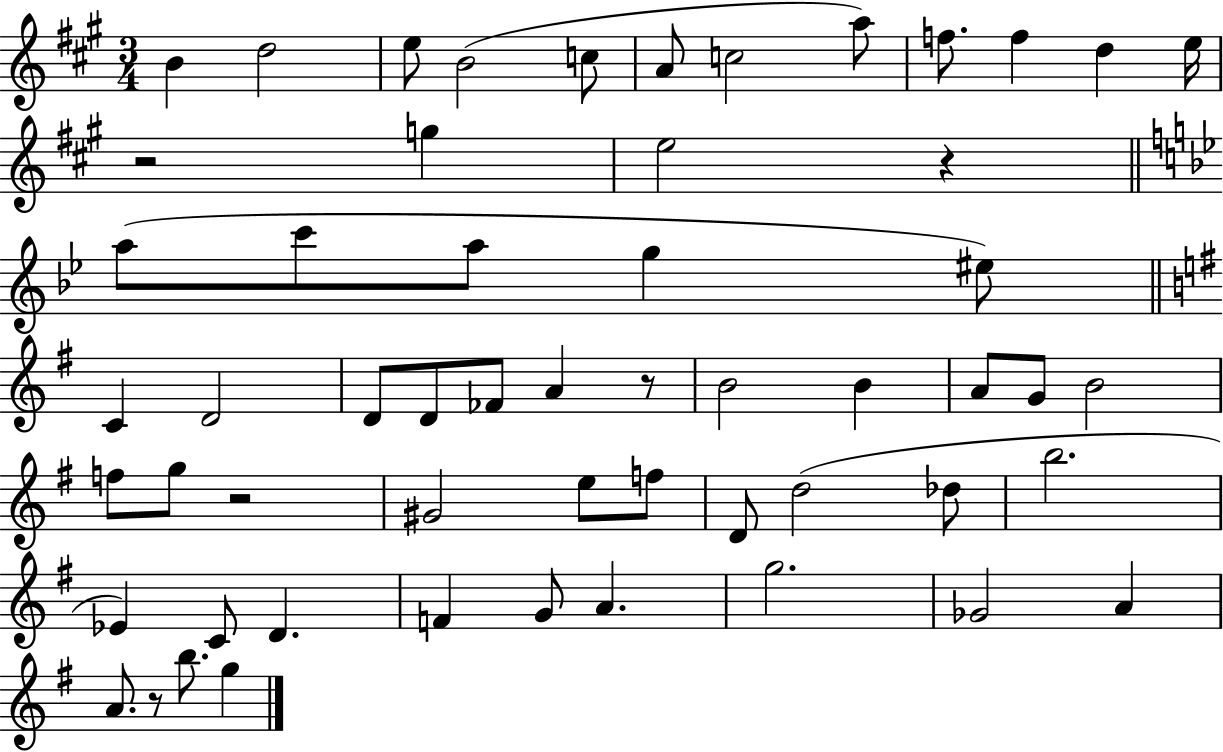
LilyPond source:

{
  \clef treble
  \numericTimeSignature
  \time 3/4
  \key a \major
  b'4 d''2 | e''8 b'2( c''8 | a'8 c''2 a''8) | f''8. f''4 d''4 e''16 | \break r2 g''4 | e''2 r4 | \bar "||" \break \key g \minor a''8( c'''8 a''8 g''4 eis''8) | \bar "||" \break \key g \major c'4 d'2 | d'8 d'8 fes'8 a'4 r8 | b'2 b'4 | a'8 g'8 b'2 | \break f''8 g''8 r2 | gis'2 e''8 f''8 | d'8 d''2( des''8 | b''2. | \break ees'4) c'8 d'4. | f'4 g'8 a'4. | g''2. | ges'2 a'4 | \break a'8. r8 b''8. g''4 | \bar "|."
}